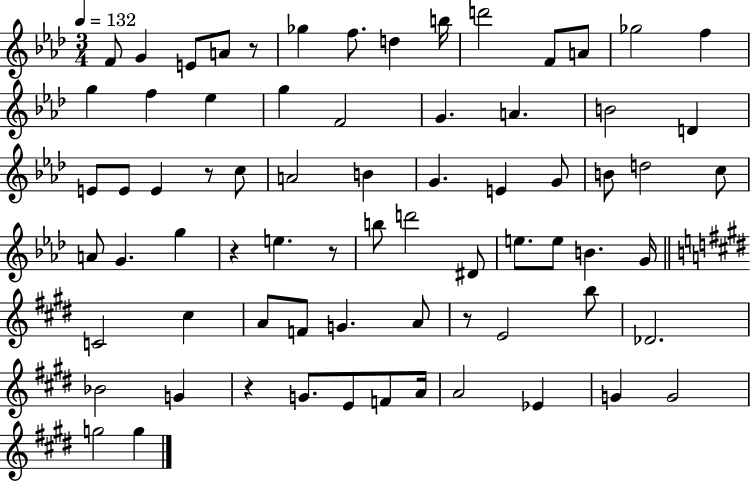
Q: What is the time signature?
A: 3/4